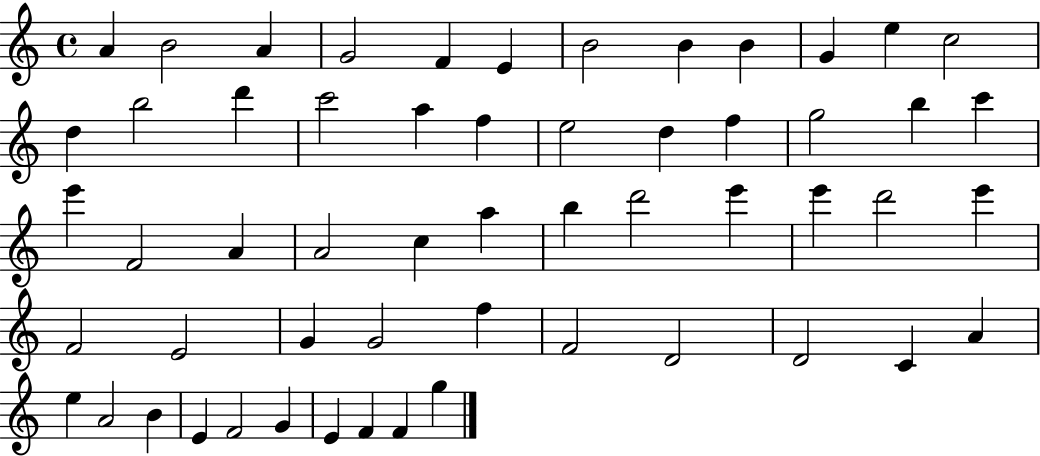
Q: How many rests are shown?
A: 0